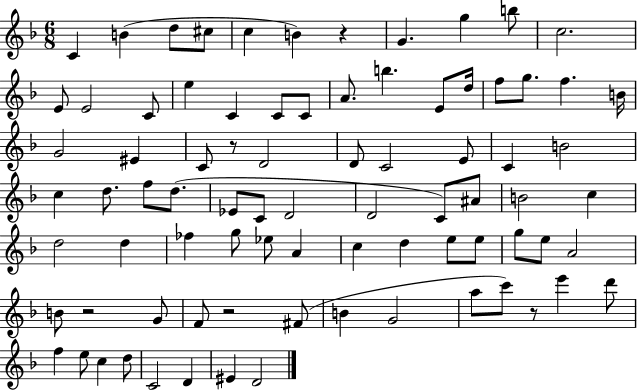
C4/q B4/q D5/e C#5/e C5/q B4/q R/q G4/q. G5/q B5/e C5/h. E4/e E4/h C4/e E5/q C4/q C4/e C4/e A4/e. B5/q. E4/e D5/s F5/e G5/e. F5/q. B4/s G4/h E#4/q C4/e R/e D4/h D4/e C4/h E4/e C4/q B4/h C5/q D5/e. F5/e D5/e. Eb4/e C4/e D4/h D4/h C4/e A#4/e B4/h C5/q D5/h D5/q Fb5/q G5/e Eb5/e A4/q C5/q D5/q E5/e E5/e G5/e E5/e A4/h B4/e R/h G4/e F4/e R/h F#4/e B4/q G4/h A5/e C6/e R/e E6/q D6/e F5/q E5/e C5/q D5/e C4/h D4/q E#4/q D4/h